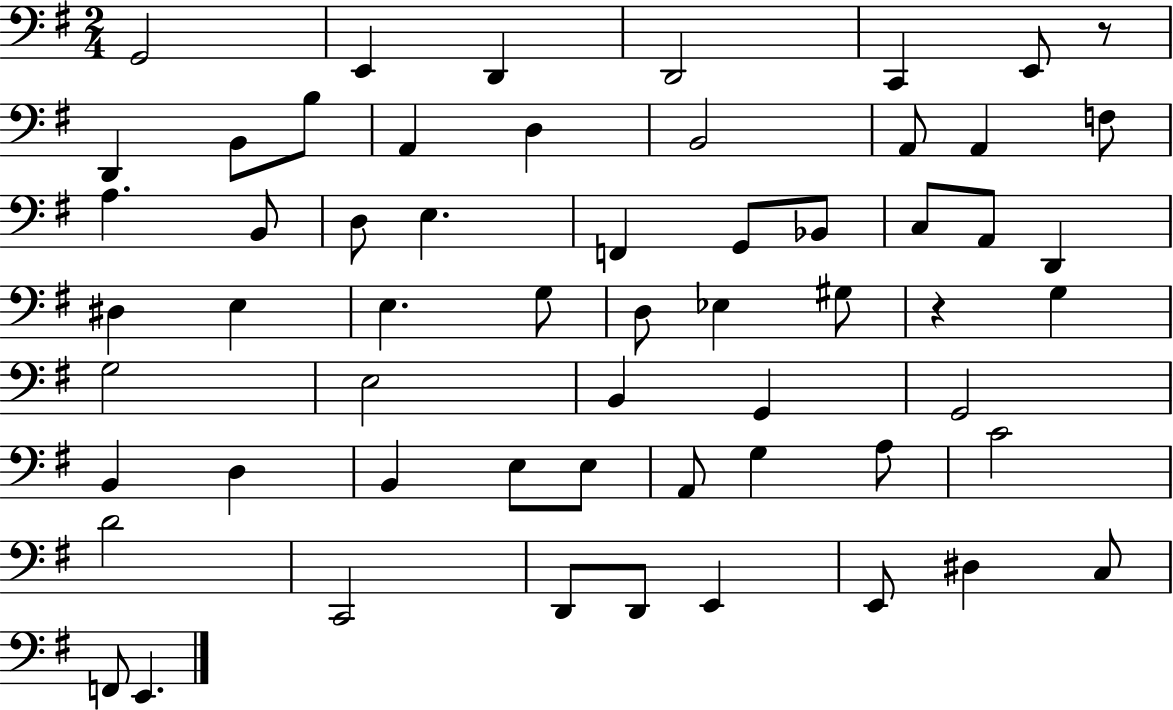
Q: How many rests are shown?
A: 2